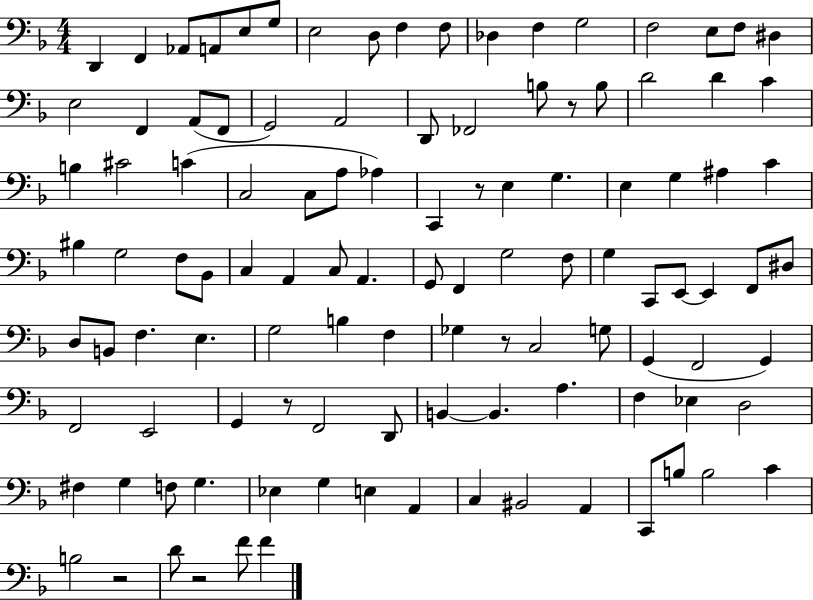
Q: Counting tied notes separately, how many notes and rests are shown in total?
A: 111